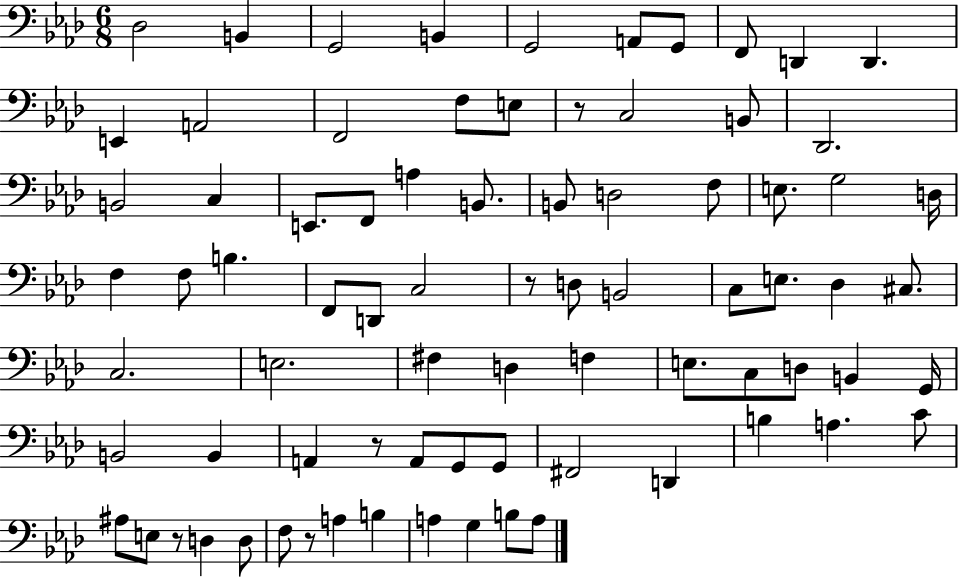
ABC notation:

X:1
T:
M:6/8
L:1/8
K:Ab clef=bass
D,4 =B,,2 | G,,4 =B,,2 | G,,4 =A,, G,, | F,, =D,,2 =D,,3 |
=E,,2 =A,,4 | F,,4 F, =E, | z C,4 =B,, | D,,6 |
=B,,4 C,2 | =E,,3/2 F,, =A,2 =B,,3/2 | =B,, =D,4 F, | =E,3/2 G,4 =D,/2 |
F,2 F, =B,3 | F,, =D,, C,4 | z =D, =B,,4 | C, =E,3/2 D,2 ^C,3/2 |
C,6 | =E,6 | ^F,2 =D,2 =F,2 | =E,3/2 C, =D, =B,,2 G,,/2 |
=B,,4 =B,,2 | =A,,2 z =A,, G,, G,, | ^F,,4 =D,,2 | =B,2 =A,3 C |
^A, =E, z =D,2 =D, | F, z =A,2 =B,2 | =A,2 G,2 =B, =A, |]